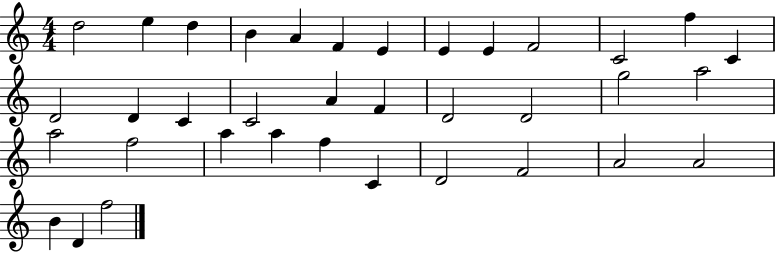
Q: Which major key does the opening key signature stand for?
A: C major